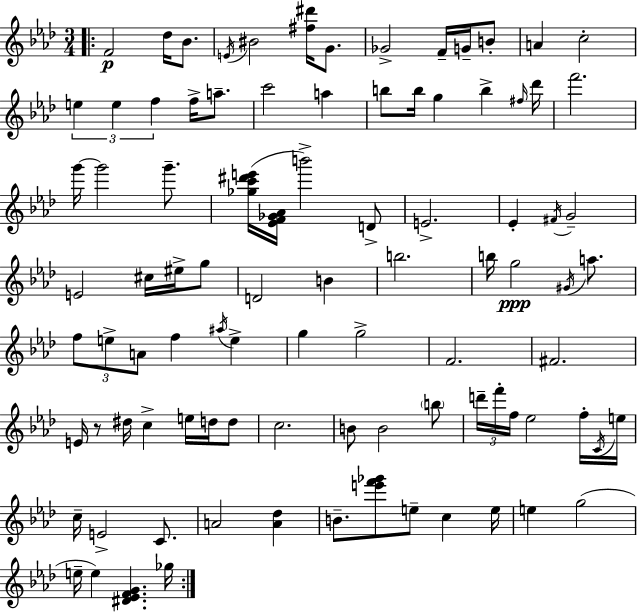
{
  \clef treble
  \numericTimeSignature
  \time 3/4
  \key aes \major
  \repeat volta 2 { \bar ".|:" f'2\p des''16 bes'8. | \acciaccatura { e'16 } bis'2 <fis'' dis'''>16 g'8. | ges'2-> f'16-- g'16-- b'8-. | a'4 c''2-. | \break \tuplet 3/2 { e''4 e''4 f''4 } f''16-> a''8.-- | c'''2 a''4 | b''8 b''16 g''4 b''4-> \grace { fis''16 } des'''16 | f'''2. | \break g'''16~ g'''2 g'''8.-- | <ges'' c''' dis''' e'''>16( <ees' f' ges' aes'>16 b'''2->) d'8-> | e'2.-> | ees'4-. \acciaccatura { fis'16 } g'2-- | \break e'2 cis''16 eis''16-> g''8 | d'2 b'4 | b''2. | b''16 g''2\ppp \acciaccatura { gis'16 } a''8. | \break \tuplet 3/2 { f''8 e''8-> a'8 } f''4 \acciaccatura { ais''16 } e''4-> | g''4 g''2-> | f'2. | fis'2. | \break e'16 r8 dis''16 c''4-> e''16 d''16 d''8 | c''2. | b'8 b'2 \parenthesize b''8 | \tuplet 3/2 { d'''16-- f'''16-. f''16 } ees''2 f''16-. \acciaccatura { c'16 } e''16 | \break c''16-- e'2-> c'8. | a'2 <a' des''>4 | b'8.-- <e''' f''' ges'''>8 e''8-- c''4 e''16 | e''4 g''2( | \break e''16-- e''4) <dis' ees' f' g'>4. ges''16 | }
}